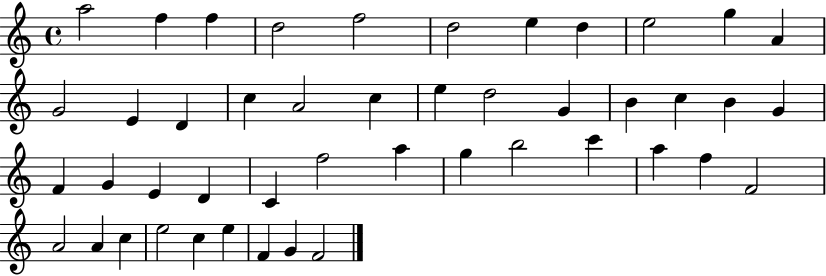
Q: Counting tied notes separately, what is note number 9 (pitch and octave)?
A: E5